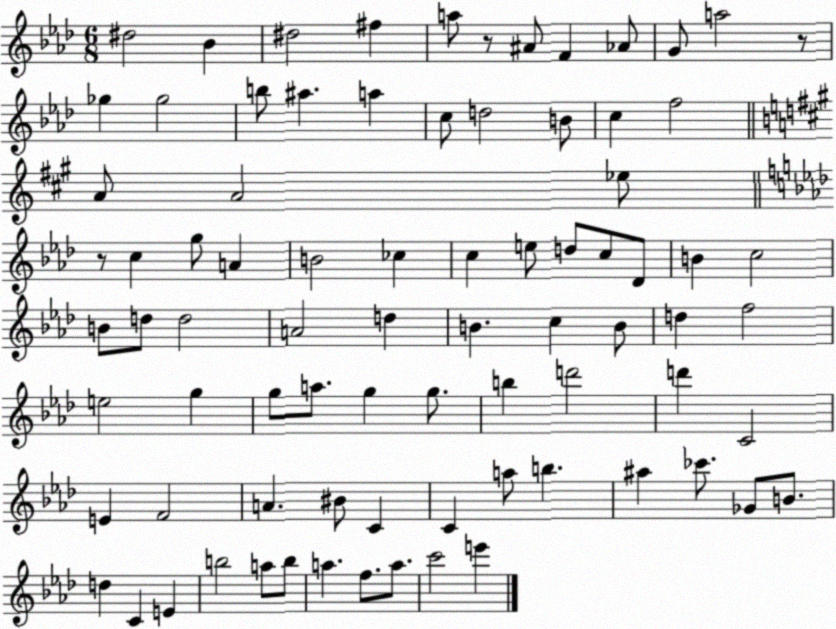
X:1
T:
M:6/8
L:1/8
K:Ab
^d4 B2 | ^d4 ^f2 | =a z ^A F2 _A | G =a4 z |
_g2 _g4 | =b ^a3 =a2 | c =d4 =B | c2 f4 ||
K:A
A A4 _e ||
K:Fm
z c2 g =A2 | =B4 _c2 | c2 =e =d c _D | =B2 c4 |
=B =d =d4 | =A4 =d2 | =B3 c2 =B | =d2 f4 |
=e4 g2 | g =a3/2 g2 g3/2 | =b2 =d'4 | =d'2 C4 |
=E2 F4 | =A3 ^B C2 | C2 =a =b3 | ^a2 _c'3/2 _G =B3/2 |
=d2 C2 =E2 | =b4 =a =b | =a3 f3/2 =a3/2 | c'4 =e'2 |]